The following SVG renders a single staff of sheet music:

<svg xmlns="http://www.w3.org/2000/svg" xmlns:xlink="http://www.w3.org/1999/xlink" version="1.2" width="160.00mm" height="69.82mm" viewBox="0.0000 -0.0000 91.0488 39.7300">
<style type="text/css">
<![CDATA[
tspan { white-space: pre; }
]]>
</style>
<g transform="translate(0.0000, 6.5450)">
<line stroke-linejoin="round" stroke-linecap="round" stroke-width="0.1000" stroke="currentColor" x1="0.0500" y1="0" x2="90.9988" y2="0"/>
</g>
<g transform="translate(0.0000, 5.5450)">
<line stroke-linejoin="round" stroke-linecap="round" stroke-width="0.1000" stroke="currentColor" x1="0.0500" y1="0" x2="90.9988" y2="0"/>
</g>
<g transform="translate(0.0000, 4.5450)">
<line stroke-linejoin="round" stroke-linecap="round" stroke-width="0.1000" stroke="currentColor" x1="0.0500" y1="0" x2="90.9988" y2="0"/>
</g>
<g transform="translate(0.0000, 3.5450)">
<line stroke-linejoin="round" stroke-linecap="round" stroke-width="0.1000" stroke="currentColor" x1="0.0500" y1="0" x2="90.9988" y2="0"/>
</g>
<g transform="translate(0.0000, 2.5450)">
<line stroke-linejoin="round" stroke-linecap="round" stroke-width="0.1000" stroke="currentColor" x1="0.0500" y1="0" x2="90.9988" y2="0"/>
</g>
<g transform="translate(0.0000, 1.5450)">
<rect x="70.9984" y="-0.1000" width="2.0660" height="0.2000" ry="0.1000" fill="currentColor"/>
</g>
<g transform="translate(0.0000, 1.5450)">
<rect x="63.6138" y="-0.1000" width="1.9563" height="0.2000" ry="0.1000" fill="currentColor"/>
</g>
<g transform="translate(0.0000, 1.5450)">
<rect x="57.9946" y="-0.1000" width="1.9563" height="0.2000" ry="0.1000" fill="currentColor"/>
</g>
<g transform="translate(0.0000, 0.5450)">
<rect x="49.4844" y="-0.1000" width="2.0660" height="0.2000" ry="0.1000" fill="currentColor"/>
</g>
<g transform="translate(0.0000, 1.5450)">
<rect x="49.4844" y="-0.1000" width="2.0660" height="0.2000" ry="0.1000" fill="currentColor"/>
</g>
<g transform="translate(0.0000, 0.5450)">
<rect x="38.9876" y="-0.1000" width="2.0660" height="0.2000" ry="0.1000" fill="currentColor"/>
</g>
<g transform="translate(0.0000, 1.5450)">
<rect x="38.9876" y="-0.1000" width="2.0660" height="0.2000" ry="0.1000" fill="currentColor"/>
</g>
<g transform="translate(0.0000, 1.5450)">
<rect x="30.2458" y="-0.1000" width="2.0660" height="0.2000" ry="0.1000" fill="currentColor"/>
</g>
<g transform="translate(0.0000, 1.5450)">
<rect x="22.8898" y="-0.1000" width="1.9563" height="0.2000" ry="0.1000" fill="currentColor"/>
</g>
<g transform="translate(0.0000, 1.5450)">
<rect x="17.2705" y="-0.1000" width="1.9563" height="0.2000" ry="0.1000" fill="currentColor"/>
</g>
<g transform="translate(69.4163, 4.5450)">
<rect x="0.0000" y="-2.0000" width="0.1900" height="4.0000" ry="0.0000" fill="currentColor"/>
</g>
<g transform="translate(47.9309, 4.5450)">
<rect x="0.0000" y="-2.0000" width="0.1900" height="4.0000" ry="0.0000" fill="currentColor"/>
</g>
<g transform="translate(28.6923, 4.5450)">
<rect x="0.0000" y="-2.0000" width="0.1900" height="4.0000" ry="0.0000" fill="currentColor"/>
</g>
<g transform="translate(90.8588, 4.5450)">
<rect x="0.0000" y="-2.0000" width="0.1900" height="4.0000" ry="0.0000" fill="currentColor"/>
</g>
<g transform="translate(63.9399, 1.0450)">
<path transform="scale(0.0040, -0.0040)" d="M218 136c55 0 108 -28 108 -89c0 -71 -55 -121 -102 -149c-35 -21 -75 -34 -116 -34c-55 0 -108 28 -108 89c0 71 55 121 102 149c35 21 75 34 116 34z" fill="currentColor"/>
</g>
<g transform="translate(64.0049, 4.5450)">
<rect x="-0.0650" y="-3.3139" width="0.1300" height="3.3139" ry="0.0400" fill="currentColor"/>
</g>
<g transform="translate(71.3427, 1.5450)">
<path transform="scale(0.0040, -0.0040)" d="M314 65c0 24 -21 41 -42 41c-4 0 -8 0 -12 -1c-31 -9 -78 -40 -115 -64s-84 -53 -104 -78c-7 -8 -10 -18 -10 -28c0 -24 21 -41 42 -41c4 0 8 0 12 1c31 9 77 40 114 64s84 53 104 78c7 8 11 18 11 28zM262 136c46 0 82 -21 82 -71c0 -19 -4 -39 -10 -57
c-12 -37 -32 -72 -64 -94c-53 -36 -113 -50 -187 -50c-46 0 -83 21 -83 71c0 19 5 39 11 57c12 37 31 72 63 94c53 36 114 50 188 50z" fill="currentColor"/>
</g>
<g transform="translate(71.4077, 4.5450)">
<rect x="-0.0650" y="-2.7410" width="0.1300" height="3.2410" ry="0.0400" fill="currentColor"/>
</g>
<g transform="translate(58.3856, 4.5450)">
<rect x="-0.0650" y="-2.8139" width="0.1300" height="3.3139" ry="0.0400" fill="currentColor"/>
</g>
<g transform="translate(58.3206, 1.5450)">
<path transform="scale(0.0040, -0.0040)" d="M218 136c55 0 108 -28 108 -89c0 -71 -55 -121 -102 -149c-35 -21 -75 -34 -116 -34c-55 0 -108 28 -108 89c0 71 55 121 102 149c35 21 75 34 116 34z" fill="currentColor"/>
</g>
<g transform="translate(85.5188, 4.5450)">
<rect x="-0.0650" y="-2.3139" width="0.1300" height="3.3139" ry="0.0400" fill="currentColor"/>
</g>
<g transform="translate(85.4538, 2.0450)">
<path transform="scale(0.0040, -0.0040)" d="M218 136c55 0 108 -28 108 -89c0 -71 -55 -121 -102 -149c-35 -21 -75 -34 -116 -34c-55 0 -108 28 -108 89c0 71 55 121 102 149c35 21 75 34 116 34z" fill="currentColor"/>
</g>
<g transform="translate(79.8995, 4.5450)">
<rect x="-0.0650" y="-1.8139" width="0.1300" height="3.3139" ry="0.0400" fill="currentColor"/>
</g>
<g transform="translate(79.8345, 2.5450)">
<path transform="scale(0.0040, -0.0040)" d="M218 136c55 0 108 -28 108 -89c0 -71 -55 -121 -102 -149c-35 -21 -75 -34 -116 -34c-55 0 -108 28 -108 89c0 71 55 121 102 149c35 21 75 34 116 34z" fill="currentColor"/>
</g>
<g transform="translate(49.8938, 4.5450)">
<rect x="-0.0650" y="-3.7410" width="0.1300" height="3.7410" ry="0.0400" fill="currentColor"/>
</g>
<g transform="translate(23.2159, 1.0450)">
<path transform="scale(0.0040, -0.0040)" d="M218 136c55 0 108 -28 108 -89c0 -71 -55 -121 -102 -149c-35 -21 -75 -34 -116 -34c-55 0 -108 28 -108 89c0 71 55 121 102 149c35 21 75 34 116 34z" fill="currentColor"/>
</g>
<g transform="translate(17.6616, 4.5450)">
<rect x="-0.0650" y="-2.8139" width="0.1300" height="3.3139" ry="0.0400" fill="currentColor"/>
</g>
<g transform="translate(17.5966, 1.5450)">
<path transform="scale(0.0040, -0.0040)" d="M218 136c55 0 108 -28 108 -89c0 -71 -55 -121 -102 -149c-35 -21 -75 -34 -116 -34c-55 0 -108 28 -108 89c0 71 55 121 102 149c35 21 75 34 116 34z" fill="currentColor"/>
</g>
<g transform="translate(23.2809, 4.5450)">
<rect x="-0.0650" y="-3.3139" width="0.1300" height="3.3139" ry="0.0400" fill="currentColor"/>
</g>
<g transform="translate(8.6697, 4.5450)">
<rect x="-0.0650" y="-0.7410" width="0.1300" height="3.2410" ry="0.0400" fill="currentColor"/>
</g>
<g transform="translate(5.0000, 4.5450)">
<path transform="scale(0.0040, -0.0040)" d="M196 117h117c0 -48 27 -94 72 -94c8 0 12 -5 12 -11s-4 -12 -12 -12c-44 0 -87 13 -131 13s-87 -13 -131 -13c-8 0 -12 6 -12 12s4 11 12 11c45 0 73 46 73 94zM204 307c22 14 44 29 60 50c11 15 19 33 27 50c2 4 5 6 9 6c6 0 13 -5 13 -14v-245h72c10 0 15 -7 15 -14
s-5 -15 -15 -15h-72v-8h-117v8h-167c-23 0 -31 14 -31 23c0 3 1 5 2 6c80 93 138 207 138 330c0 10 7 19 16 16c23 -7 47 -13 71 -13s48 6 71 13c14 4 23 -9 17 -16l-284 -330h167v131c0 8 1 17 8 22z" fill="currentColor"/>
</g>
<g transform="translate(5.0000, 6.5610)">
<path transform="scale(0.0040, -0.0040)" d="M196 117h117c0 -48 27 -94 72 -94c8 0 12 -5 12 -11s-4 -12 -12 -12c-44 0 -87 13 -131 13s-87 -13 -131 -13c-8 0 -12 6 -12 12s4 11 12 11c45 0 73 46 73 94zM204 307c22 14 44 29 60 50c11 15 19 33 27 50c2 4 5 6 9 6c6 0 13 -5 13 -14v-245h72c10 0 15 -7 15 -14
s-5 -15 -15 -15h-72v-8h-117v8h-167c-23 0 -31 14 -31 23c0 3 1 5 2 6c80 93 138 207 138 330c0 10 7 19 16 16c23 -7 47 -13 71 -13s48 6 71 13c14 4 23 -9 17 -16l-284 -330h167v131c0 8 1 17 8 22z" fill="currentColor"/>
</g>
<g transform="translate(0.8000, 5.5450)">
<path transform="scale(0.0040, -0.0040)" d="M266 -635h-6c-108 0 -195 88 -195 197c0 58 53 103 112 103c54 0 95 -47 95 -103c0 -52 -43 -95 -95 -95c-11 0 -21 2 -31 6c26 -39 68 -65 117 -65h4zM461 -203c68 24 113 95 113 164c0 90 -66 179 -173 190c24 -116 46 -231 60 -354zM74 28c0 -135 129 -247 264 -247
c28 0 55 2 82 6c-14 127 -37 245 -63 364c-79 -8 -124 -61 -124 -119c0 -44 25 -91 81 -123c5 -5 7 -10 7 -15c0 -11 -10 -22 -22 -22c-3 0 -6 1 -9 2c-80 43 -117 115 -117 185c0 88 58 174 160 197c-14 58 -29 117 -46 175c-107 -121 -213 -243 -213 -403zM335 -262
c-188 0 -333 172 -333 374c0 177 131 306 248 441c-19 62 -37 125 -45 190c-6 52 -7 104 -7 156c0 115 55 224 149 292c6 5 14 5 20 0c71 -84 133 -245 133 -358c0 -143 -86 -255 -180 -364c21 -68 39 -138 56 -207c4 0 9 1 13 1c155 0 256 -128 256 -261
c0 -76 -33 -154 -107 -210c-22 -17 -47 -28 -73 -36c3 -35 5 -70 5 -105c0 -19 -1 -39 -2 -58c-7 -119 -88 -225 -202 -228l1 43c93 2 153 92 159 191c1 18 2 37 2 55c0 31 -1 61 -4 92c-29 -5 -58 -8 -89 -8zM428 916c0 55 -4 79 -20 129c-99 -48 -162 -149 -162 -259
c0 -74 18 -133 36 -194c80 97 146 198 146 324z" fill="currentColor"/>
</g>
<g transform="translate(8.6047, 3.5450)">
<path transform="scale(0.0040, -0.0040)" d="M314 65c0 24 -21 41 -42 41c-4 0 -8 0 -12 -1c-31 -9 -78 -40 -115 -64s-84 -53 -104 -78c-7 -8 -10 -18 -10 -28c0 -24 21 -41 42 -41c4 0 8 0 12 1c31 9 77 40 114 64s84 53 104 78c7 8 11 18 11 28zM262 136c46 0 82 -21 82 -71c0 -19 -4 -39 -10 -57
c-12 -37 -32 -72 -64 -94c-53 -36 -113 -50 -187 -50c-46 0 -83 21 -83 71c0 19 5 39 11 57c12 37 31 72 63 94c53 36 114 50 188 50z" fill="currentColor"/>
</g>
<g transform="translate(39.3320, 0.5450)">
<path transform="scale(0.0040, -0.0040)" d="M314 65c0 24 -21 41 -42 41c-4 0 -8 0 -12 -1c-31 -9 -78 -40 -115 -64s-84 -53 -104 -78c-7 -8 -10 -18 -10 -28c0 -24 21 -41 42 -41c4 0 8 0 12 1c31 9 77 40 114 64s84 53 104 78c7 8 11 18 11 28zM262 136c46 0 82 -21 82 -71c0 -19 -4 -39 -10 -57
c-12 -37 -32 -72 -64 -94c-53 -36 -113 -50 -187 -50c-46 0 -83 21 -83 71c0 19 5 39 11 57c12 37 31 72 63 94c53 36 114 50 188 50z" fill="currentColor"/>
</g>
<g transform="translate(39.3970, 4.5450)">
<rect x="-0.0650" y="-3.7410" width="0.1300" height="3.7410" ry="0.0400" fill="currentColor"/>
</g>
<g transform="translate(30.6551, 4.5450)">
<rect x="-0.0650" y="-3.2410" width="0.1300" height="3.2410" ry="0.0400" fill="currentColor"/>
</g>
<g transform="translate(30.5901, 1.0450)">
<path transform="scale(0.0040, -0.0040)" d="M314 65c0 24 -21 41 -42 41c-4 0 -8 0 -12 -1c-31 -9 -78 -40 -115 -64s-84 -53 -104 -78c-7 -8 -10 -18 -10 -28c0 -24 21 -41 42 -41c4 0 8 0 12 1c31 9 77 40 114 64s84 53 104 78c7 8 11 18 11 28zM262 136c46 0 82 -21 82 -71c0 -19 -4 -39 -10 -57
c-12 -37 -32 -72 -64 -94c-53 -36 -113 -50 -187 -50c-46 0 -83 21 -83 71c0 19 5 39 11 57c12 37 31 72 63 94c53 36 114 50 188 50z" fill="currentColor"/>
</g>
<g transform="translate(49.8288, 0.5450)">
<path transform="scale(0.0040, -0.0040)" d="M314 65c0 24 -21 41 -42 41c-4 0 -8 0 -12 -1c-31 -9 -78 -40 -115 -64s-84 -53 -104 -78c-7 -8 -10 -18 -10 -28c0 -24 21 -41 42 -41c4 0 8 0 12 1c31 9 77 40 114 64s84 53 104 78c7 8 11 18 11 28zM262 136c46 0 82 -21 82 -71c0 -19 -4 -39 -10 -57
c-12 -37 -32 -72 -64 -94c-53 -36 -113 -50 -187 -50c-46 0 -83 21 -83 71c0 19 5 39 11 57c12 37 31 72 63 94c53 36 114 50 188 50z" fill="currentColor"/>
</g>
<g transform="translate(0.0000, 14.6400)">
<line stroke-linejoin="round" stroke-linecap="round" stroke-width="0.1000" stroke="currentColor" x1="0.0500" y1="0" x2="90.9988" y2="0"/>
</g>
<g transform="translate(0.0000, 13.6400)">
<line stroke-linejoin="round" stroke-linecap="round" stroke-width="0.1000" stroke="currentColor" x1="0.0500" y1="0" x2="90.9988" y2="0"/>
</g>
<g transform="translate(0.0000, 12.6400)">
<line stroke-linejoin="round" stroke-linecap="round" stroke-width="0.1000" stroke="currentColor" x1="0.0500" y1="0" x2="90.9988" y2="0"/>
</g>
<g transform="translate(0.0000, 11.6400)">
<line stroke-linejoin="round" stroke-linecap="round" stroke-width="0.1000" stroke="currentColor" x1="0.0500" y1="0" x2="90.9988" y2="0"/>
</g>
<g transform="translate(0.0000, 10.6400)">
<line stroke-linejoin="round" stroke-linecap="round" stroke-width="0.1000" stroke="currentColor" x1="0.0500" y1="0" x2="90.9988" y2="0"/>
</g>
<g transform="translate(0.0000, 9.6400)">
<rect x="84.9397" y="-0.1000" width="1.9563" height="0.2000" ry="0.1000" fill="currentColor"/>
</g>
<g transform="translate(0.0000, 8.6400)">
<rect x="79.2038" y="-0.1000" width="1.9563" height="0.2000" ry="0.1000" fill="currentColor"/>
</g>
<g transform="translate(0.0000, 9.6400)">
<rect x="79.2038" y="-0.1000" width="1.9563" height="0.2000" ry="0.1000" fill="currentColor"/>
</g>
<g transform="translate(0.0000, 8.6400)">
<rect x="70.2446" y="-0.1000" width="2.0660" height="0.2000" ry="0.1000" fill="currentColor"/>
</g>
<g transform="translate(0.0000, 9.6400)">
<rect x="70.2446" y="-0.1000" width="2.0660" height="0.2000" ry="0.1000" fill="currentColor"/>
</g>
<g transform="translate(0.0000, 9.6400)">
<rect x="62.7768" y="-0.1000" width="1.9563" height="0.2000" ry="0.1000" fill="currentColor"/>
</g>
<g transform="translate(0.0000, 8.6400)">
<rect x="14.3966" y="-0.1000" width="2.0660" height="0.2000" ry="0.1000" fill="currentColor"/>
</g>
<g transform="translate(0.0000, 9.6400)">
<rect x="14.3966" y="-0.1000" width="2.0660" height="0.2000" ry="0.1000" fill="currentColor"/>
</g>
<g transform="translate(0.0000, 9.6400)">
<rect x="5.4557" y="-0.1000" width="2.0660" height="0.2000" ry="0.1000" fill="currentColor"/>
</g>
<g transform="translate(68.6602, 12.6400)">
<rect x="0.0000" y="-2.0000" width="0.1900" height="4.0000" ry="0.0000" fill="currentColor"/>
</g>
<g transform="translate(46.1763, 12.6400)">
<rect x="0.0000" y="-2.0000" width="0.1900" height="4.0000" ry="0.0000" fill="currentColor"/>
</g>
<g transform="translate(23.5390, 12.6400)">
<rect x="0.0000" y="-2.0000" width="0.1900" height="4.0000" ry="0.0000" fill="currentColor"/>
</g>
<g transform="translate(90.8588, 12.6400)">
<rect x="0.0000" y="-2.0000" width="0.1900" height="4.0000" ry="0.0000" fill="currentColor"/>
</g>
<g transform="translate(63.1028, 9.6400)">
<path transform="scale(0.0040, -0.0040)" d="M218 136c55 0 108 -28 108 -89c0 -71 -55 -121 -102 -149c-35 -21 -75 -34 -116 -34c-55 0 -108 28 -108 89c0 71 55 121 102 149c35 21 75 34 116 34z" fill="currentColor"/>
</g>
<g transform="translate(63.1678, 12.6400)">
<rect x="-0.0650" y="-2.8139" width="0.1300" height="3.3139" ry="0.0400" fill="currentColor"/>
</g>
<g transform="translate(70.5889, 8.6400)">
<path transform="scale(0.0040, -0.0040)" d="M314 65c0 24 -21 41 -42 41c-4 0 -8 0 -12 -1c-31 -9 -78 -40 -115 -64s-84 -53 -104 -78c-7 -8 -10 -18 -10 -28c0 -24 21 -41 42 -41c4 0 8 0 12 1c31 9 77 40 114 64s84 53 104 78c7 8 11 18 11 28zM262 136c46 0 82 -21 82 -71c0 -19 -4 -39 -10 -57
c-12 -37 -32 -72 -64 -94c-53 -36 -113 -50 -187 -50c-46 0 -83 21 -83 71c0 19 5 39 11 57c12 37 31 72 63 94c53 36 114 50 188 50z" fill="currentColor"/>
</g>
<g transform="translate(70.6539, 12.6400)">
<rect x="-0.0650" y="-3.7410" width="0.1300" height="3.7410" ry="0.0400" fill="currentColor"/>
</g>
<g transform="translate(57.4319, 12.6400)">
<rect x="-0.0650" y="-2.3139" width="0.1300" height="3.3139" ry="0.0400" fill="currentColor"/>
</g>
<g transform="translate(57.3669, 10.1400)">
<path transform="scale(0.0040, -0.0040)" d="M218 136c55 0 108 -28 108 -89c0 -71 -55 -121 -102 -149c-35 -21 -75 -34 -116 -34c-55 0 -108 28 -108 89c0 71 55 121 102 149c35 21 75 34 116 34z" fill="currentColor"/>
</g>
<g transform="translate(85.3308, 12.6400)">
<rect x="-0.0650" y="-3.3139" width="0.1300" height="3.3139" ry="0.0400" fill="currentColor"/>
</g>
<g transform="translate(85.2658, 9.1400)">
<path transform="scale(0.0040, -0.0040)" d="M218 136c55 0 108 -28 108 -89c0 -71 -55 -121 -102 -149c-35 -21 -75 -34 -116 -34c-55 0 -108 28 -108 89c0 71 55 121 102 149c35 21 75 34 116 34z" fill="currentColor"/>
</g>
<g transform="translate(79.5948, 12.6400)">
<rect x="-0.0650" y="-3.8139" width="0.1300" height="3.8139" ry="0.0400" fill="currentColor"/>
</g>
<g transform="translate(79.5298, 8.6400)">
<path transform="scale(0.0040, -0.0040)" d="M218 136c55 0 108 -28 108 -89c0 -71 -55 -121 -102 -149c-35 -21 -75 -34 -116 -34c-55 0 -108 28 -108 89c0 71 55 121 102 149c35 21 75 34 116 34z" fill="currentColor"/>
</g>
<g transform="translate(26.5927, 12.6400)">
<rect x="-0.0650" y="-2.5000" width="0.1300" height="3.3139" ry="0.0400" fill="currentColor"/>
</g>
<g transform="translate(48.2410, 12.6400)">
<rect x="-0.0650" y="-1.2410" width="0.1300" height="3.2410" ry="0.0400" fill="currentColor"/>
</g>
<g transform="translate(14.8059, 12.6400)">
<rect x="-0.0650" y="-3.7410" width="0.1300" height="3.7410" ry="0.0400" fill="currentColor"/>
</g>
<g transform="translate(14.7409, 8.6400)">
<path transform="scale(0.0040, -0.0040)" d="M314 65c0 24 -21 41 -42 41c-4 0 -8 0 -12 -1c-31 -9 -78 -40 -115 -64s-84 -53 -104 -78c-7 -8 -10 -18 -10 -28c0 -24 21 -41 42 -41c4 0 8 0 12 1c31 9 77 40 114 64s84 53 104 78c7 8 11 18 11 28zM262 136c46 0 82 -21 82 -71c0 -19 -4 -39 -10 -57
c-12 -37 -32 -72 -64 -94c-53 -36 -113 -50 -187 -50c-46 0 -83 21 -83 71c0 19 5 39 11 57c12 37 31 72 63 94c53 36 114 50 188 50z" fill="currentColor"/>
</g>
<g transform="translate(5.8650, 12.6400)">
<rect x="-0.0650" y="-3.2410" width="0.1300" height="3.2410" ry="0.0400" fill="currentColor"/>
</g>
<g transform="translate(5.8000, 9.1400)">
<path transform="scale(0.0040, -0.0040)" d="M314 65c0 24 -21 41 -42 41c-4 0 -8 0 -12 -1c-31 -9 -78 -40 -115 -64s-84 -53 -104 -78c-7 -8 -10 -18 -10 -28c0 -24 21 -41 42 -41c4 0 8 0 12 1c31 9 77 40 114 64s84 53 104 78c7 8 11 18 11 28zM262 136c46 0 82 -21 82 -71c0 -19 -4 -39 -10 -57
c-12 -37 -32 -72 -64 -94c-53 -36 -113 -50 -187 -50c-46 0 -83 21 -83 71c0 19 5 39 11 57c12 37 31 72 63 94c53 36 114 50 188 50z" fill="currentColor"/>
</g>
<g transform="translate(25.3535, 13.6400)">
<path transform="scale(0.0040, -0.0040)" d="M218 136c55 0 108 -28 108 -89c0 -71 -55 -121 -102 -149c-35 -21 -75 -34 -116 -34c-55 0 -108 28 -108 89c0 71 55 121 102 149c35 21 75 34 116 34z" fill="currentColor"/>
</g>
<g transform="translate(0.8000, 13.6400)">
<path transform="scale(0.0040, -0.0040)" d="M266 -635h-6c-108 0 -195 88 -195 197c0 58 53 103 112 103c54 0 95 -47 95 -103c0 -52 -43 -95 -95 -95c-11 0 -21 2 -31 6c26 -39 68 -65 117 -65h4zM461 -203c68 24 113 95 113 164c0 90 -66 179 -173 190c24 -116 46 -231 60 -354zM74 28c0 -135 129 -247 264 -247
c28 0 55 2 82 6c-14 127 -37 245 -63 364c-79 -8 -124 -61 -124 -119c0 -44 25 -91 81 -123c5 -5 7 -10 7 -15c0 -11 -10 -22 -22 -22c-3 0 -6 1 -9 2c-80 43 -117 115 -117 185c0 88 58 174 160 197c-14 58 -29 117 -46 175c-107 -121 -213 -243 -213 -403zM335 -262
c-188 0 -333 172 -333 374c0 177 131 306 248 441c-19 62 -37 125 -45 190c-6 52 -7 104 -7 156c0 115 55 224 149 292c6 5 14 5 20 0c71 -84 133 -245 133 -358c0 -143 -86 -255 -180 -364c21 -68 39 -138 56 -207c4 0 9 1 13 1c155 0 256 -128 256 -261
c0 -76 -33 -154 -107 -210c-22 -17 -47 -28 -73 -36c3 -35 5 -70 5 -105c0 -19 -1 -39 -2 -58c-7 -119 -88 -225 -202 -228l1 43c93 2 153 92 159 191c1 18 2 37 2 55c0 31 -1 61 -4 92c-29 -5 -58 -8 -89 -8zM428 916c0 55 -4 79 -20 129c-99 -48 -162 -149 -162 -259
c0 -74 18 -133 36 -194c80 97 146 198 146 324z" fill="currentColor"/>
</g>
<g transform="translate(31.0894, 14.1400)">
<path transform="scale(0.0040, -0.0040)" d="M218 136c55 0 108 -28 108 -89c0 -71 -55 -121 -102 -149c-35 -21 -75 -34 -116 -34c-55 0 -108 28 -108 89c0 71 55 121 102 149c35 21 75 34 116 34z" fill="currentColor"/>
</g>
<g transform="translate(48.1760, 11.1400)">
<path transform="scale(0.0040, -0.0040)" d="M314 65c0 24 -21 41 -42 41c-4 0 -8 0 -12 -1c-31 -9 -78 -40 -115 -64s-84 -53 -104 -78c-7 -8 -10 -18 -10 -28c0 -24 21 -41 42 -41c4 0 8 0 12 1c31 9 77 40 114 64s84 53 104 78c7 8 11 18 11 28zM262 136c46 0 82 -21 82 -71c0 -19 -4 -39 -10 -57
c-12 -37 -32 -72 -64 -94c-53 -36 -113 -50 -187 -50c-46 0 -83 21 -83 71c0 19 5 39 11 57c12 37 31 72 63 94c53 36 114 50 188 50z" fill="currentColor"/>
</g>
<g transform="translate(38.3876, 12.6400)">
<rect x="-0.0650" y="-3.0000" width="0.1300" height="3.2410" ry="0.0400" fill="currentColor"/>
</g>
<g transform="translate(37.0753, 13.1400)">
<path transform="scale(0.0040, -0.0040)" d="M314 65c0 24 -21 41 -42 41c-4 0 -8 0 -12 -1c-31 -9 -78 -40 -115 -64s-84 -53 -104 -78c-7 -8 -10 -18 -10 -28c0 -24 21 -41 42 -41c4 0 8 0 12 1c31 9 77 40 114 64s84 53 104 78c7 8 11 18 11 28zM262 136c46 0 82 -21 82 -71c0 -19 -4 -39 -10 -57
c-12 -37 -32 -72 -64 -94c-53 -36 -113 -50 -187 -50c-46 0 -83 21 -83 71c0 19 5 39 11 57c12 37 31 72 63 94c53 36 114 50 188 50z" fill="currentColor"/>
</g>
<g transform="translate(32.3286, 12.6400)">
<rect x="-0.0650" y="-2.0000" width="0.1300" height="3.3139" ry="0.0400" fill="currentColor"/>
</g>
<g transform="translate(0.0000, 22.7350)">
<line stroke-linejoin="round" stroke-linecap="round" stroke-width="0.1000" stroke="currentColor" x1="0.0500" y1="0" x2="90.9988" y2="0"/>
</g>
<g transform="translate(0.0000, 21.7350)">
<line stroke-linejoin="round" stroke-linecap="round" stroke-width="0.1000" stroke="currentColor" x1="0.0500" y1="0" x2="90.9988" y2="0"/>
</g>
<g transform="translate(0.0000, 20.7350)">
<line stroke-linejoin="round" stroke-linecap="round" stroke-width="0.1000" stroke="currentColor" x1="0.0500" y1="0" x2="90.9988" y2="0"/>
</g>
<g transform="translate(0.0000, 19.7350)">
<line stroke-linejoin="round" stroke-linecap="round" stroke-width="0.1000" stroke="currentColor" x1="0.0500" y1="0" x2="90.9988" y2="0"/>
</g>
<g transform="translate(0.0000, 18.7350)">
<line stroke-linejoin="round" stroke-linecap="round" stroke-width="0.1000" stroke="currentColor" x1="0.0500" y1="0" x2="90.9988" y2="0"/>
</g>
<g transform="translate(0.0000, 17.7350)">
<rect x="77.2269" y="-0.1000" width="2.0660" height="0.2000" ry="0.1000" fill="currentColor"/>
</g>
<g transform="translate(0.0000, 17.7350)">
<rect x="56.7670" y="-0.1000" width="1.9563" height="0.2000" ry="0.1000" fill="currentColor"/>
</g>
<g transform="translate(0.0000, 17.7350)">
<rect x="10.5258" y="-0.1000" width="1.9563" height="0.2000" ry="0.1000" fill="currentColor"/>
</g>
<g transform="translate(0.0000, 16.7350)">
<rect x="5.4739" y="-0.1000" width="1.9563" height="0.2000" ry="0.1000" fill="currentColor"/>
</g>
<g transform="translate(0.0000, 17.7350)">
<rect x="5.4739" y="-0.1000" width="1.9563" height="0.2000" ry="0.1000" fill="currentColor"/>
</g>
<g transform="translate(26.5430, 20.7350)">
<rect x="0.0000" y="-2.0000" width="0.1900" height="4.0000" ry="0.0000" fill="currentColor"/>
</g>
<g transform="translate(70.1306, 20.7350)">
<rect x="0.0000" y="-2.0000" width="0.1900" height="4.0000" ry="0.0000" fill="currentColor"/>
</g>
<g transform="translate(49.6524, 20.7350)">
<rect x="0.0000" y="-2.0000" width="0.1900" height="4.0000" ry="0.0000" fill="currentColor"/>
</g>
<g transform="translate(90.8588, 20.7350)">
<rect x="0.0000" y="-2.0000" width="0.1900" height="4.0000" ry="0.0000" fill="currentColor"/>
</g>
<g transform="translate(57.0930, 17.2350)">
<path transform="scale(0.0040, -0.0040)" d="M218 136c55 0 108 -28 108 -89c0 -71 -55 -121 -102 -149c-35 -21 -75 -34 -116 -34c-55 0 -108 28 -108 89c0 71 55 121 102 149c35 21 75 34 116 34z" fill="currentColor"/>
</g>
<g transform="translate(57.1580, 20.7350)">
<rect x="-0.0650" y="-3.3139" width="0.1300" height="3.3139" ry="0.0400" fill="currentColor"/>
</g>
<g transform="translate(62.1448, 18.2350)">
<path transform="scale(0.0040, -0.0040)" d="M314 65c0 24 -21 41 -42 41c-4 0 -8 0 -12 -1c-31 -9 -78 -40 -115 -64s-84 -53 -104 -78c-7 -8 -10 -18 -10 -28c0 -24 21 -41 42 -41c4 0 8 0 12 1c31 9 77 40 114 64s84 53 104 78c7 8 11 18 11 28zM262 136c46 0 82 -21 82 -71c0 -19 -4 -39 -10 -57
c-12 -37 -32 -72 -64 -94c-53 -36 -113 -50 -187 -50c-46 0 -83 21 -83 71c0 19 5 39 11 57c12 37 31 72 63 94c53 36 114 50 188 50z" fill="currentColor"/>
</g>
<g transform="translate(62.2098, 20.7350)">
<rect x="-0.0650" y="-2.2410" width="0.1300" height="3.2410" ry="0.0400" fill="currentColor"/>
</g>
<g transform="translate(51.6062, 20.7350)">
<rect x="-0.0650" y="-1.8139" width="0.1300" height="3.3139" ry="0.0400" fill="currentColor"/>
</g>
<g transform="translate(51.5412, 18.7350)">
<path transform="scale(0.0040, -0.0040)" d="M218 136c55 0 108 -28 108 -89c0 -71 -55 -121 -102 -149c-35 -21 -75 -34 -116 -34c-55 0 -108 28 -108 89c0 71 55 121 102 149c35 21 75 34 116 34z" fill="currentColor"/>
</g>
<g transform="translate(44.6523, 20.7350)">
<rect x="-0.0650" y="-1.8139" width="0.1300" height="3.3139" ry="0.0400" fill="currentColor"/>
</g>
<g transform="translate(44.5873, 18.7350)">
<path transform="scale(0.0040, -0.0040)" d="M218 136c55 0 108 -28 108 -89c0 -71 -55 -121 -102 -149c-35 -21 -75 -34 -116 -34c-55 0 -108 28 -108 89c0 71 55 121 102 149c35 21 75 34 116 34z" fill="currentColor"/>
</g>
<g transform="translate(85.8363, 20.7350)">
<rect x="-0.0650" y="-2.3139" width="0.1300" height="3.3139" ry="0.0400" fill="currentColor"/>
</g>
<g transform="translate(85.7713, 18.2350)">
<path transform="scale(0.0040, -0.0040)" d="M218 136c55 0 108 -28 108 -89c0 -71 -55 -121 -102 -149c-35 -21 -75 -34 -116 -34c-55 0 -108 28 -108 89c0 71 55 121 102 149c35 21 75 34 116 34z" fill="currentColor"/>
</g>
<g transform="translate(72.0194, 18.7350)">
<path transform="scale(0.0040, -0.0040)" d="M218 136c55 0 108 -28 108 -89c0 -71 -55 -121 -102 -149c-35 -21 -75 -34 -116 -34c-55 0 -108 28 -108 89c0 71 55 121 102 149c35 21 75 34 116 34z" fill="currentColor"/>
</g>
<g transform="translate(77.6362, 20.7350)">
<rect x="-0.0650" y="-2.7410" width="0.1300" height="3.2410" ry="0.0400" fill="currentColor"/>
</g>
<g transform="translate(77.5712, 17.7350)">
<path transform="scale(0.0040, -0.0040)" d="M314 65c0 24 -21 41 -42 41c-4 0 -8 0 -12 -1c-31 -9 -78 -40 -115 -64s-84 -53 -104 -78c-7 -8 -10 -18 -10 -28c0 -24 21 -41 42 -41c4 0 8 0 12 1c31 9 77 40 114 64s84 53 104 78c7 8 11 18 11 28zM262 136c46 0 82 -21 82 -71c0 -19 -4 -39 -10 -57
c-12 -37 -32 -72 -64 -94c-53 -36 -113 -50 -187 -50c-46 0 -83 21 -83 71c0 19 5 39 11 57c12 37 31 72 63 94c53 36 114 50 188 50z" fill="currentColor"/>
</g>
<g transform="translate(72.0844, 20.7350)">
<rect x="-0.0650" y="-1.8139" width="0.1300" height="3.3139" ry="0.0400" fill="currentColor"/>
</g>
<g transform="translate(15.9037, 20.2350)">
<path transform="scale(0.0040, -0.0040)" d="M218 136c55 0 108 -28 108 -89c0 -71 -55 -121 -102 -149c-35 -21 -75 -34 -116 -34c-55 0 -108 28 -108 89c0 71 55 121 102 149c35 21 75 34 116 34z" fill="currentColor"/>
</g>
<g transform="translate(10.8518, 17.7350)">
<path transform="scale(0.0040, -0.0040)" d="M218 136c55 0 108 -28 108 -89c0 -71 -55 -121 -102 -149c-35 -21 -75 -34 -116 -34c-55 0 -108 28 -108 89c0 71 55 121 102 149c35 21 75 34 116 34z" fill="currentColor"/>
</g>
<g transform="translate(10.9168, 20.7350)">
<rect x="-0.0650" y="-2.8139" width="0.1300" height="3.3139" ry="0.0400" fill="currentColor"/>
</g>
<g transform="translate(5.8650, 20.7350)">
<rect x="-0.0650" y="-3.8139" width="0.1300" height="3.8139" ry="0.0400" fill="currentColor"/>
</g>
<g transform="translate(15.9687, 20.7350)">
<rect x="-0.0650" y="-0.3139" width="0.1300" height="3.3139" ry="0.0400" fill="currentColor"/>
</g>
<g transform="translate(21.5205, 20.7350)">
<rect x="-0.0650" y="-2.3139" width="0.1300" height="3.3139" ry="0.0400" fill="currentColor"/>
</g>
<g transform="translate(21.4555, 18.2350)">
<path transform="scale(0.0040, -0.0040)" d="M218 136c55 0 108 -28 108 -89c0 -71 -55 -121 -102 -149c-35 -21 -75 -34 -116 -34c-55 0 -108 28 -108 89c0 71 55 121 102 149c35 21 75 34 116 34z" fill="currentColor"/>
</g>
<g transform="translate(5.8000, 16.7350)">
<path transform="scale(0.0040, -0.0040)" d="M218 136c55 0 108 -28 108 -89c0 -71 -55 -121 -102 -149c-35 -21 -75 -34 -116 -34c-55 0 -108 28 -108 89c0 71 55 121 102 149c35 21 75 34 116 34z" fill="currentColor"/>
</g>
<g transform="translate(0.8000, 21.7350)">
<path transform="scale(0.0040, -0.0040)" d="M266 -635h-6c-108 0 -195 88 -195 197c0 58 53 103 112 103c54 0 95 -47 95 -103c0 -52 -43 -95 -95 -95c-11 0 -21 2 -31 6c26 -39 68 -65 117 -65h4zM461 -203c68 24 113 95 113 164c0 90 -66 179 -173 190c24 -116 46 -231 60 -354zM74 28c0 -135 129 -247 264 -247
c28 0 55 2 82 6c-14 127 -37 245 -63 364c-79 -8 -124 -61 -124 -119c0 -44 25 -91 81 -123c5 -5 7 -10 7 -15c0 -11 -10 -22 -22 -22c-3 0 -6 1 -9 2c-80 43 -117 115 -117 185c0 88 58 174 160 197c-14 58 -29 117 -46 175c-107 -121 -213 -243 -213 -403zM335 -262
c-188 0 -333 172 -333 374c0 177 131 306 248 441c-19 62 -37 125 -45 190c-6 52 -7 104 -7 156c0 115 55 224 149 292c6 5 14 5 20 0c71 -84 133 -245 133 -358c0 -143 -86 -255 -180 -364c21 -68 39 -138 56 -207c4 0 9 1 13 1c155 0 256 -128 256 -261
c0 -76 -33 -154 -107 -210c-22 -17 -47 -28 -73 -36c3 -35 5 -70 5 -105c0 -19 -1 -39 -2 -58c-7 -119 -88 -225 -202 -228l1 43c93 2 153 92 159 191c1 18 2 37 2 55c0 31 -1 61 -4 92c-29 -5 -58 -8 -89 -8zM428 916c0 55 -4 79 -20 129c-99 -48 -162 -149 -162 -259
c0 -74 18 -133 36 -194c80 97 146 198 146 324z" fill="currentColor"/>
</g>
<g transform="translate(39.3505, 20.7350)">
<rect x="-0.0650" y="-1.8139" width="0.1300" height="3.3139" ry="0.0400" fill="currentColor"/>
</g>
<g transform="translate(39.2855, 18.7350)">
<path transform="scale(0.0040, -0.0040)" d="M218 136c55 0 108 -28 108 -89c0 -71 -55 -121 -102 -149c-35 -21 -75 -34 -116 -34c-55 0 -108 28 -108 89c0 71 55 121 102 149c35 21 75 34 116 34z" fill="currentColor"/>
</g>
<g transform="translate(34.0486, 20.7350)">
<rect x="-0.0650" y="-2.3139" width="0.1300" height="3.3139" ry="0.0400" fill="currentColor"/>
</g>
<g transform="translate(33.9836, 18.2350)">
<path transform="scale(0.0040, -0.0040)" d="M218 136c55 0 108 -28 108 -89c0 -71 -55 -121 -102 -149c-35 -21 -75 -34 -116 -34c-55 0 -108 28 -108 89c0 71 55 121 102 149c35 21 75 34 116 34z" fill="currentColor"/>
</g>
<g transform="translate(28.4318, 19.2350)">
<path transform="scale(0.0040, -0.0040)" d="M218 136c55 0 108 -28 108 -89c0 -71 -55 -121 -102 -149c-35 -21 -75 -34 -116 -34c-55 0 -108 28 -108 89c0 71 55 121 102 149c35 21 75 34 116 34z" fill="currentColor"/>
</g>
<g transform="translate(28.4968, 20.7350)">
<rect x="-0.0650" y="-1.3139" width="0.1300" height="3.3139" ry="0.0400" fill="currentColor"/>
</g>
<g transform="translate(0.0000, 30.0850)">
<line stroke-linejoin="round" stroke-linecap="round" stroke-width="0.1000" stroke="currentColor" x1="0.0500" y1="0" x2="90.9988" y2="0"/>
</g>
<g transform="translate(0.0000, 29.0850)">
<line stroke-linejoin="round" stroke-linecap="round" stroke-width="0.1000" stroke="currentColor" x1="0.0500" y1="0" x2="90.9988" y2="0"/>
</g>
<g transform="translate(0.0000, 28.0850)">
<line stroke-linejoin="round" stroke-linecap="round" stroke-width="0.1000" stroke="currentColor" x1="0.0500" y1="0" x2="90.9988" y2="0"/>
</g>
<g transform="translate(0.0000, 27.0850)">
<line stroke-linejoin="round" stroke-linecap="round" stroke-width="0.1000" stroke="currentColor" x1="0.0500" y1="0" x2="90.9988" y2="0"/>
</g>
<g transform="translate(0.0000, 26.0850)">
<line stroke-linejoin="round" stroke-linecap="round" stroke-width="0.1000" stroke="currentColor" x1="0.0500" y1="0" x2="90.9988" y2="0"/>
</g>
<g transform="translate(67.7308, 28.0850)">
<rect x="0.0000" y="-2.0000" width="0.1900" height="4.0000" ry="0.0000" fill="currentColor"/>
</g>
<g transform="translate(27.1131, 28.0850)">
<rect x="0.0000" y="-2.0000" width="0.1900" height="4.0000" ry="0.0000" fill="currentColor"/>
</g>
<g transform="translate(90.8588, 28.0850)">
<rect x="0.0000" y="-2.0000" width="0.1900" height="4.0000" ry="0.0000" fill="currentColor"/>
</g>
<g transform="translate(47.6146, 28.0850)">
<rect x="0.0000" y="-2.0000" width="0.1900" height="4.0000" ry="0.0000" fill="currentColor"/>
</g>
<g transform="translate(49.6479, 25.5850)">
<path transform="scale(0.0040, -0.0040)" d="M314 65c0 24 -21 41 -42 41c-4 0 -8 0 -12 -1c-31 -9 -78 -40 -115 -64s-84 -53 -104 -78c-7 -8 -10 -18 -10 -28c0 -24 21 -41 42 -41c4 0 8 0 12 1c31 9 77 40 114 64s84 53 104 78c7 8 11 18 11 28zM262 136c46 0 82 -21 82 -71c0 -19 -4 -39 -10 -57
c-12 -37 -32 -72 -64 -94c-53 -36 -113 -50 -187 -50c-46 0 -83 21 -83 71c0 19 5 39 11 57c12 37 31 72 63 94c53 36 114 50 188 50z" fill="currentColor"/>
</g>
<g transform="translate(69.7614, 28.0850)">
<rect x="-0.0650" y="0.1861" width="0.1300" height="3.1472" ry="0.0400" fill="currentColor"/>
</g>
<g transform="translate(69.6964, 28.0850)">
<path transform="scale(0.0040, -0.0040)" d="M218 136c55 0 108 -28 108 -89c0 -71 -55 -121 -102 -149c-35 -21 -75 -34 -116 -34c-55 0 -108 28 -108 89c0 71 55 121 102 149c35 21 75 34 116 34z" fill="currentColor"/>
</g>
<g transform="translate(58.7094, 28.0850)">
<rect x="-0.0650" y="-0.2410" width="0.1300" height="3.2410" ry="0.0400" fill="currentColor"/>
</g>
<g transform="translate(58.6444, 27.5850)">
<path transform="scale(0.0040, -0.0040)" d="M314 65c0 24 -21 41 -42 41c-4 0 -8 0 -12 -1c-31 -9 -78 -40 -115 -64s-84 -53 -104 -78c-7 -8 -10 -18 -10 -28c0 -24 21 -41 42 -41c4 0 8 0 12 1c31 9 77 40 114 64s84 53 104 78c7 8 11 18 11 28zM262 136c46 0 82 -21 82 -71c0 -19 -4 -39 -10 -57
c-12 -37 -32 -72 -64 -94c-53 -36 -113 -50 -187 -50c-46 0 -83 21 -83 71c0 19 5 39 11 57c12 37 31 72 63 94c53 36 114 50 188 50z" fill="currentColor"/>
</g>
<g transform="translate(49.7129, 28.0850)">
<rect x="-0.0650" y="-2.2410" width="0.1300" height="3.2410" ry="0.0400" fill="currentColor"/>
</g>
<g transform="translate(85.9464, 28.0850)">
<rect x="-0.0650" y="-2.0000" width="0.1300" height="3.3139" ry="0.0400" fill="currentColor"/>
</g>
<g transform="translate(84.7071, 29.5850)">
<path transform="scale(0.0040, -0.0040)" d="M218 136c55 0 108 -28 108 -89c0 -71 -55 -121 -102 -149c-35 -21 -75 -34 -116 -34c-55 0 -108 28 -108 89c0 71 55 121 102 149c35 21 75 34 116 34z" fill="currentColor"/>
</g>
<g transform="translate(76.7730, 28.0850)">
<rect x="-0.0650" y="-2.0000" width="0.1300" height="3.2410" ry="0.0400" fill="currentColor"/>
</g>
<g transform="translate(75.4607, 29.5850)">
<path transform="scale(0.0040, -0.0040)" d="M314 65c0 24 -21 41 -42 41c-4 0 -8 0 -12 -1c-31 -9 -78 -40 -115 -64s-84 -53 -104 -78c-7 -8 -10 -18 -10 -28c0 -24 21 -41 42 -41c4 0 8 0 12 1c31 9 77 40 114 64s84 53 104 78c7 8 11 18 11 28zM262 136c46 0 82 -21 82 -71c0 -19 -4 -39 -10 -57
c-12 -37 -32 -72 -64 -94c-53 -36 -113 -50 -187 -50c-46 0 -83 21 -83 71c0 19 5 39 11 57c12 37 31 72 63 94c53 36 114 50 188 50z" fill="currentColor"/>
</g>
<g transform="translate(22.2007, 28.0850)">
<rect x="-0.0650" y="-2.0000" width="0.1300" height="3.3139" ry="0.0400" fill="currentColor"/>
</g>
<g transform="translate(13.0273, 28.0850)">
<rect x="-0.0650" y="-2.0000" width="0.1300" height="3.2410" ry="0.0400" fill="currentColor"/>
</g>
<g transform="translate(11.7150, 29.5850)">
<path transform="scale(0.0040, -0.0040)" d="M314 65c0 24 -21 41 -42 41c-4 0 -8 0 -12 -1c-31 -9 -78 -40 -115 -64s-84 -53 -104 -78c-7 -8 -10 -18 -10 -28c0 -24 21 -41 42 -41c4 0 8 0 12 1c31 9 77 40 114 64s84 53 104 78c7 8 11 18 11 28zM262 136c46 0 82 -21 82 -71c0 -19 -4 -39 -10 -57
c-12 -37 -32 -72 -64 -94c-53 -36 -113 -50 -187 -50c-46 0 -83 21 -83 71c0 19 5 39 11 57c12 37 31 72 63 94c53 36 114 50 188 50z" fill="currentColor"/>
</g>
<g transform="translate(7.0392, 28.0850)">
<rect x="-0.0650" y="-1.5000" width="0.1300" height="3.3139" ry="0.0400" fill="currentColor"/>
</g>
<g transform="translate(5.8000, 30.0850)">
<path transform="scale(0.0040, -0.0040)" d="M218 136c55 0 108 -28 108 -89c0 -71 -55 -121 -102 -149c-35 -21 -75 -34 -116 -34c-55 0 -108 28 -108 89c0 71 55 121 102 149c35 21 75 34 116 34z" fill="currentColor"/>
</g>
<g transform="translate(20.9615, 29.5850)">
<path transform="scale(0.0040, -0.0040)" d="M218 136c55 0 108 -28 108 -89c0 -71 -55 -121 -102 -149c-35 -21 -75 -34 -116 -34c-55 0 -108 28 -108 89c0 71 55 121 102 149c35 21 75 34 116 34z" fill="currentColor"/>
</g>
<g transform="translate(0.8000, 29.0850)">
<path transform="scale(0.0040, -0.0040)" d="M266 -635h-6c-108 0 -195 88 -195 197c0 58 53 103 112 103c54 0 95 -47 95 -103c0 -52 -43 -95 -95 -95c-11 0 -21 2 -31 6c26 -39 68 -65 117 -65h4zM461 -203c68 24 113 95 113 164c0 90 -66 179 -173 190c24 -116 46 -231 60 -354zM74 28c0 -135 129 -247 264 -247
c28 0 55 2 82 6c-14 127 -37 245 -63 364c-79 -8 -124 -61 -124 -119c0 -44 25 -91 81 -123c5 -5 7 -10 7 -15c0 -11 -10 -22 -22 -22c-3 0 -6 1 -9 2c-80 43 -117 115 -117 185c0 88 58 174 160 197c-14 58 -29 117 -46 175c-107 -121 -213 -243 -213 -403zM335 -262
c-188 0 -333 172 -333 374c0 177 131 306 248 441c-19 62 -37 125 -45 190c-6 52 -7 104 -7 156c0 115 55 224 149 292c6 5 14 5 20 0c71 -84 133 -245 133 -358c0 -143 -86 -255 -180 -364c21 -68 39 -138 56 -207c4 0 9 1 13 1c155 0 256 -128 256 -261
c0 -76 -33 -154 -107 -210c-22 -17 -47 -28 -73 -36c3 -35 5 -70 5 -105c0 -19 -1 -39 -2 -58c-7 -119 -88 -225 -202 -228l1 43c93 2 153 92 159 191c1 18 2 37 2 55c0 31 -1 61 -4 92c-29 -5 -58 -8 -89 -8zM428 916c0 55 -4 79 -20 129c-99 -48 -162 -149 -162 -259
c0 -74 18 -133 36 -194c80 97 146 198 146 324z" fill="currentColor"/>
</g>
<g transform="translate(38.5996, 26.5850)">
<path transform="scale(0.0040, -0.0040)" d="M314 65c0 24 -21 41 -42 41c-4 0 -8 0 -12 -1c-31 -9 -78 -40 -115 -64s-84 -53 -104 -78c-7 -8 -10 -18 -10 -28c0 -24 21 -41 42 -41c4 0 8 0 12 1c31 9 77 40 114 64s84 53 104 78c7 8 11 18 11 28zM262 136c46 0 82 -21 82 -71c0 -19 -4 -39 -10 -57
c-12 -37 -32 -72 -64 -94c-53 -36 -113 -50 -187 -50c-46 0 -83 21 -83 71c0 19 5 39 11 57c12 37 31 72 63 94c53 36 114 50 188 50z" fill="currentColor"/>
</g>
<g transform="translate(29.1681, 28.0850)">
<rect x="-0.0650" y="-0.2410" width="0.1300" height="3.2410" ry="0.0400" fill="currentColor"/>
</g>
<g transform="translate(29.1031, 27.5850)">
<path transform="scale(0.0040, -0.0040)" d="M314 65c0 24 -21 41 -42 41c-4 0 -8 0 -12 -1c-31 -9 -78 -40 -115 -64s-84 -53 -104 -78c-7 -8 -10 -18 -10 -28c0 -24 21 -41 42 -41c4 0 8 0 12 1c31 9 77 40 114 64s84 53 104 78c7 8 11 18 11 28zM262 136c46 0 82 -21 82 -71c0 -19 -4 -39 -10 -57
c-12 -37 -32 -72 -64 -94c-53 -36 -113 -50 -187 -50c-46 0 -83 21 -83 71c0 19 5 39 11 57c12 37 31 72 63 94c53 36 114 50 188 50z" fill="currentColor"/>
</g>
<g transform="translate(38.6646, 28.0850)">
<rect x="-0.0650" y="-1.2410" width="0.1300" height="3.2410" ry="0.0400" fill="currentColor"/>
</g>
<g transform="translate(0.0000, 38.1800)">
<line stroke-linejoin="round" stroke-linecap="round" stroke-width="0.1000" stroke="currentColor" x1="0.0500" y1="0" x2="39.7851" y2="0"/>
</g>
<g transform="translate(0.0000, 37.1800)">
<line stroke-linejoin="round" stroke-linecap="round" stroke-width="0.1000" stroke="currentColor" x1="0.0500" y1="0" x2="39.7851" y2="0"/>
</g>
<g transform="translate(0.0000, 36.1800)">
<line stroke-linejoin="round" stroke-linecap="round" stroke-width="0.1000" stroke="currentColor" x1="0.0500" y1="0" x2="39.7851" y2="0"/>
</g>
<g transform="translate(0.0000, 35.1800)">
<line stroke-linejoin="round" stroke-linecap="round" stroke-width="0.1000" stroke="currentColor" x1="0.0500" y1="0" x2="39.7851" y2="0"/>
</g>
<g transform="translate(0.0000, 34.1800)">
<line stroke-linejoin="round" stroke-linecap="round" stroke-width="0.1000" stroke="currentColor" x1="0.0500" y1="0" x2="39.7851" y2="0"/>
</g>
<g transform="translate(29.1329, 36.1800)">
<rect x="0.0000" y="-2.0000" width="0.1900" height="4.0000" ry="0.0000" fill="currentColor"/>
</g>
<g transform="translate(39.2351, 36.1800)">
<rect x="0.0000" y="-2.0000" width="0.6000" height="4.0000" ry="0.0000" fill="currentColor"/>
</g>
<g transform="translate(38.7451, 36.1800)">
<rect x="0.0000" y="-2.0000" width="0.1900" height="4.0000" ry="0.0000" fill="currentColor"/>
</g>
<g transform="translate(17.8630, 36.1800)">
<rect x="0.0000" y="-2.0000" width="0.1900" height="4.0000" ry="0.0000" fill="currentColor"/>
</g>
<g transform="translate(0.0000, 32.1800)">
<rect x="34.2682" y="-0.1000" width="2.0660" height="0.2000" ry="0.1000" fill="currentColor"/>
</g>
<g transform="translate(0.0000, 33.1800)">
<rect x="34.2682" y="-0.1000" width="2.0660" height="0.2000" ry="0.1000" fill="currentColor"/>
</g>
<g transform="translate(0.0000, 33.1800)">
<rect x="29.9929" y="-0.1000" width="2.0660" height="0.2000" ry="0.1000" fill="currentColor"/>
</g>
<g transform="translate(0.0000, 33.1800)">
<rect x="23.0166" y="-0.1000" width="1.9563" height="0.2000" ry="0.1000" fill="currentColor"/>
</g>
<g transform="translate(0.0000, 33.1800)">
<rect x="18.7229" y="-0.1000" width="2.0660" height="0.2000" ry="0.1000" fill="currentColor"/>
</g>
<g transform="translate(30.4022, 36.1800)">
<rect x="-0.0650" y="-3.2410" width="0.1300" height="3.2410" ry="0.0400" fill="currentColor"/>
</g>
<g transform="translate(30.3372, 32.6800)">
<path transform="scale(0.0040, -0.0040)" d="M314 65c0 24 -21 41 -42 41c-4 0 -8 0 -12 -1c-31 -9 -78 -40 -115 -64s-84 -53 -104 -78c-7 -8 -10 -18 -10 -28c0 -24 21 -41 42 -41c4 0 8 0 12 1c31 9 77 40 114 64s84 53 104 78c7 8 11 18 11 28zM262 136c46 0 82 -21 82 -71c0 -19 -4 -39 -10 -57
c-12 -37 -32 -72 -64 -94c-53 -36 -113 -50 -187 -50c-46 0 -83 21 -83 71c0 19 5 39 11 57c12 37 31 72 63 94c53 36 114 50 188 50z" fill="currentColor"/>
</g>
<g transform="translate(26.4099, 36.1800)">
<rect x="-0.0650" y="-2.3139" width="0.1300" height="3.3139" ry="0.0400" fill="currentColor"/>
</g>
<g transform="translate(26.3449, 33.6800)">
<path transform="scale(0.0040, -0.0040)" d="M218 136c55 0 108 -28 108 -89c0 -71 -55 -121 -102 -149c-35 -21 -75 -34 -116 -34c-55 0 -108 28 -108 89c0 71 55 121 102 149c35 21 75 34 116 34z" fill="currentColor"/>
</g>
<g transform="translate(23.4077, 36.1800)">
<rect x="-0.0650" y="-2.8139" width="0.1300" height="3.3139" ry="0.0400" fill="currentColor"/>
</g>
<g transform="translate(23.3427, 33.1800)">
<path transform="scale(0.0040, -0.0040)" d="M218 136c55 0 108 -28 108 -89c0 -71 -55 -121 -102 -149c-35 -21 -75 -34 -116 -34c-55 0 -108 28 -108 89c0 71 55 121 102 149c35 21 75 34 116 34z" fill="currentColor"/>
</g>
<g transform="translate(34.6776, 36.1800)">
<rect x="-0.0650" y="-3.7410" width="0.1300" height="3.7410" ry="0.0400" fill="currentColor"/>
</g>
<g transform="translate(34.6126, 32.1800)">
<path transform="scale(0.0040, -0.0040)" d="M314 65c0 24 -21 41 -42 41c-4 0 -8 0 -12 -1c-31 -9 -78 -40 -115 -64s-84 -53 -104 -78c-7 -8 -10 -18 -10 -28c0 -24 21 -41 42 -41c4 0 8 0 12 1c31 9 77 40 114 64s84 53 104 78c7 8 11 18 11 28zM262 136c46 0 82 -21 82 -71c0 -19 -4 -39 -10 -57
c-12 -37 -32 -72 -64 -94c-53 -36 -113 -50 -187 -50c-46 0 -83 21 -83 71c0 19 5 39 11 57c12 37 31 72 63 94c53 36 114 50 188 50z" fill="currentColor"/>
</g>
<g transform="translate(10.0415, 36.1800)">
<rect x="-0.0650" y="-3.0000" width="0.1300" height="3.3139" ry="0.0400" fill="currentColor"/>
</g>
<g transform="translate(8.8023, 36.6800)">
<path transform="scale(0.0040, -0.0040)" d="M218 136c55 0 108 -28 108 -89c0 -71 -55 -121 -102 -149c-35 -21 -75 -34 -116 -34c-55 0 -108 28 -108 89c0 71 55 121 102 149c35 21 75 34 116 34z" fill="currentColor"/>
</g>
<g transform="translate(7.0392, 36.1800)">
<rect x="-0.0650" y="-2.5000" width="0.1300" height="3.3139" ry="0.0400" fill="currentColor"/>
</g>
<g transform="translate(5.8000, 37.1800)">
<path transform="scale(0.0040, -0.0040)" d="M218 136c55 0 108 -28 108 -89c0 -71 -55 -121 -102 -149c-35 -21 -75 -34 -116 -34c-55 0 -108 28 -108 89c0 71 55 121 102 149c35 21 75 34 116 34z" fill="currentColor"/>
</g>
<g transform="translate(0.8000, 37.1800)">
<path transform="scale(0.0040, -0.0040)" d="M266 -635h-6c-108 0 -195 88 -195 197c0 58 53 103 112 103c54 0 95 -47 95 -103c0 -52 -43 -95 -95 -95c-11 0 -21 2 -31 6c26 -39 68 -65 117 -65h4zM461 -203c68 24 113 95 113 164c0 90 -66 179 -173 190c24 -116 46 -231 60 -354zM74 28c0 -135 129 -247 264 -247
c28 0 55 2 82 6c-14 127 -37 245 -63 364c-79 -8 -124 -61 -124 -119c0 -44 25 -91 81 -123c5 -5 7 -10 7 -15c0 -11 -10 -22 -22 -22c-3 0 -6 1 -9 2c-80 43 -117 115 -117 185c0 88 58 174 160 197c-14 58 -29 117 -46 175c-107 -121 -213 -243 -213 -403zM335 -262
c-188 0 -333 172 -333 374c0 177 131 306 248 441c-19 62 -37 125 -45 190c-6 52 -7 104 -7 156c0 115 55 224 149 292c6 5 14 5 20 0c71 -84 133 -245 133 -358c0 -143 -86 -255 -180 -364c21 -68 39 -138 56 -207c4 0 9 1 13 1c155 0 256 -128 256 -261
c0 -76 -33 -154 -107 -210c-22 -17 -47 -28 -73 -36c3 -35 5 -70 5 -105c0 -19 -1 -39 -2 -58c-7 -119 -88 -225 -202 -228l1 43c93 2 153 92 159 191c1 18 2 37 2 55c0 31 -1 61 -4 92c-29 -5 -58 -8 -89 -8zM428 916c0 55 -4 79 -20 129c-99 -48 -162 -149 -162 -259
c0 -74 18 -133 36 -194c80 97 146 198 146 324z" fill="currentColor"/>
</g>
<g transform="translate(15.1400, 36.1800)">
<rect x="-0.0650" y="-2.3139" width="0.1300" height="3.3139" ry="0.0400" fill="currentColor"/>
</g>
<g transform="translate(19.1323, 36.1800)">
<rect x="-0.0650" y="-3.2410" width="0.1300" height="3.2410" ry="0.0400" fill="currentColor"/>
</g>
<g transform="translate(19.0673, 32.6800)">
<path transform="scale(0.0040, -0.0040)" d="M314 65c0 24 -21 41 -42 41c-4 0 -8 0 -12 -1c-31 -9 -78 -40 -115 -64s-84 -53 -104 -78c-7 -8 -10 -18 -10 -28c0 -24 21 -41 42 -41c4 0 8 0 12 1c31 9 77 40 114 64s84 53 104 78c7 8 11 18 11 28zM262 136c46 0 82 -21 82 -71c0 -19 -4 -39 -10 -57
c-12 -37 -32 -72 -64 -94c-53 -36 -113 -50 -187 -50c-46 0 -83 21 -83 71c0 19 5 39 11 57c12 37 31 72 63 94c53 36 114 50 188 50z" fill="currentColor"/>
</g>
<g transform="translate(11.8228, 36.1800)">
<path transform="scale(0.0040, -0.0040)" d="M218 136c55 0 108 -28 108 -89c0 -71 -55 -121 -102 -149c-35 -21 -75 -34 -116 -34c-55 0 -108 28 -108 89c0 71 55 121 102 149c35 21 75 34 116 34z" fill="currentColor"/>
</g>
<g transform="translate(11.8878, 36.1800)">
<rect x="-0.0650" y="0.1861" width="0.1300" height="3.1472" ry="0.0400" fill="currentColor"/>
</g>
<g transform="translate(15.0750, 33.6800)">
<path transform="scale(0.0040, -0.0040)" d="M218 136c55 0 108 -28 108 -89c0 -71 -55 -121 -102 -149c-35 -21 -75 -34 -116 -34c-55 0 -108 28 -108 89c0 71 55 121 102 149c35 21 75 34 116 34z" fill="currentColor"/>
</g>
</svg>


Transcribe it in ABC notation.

X:1
T:
M:4/4
L:1/8
K:C
d4 a2 b2 | b4 c'4 | c'4 a2 b2 | a4 f2 g2 |
b4 c'4 | G2 F2 A4 | e4 g2 a2 | c'4 c'2 b2 |
c'2 a2 c2 g2 | e2 g2 f2 f2 | f2 b2 g4 | f2 a4 g2 |
E2 F4 F2 | c4 e4 | g4 c4 | B2 F4 F2 |
G2 A2 B2 g2 | b4 a2 g2 | b4 c'4 |]